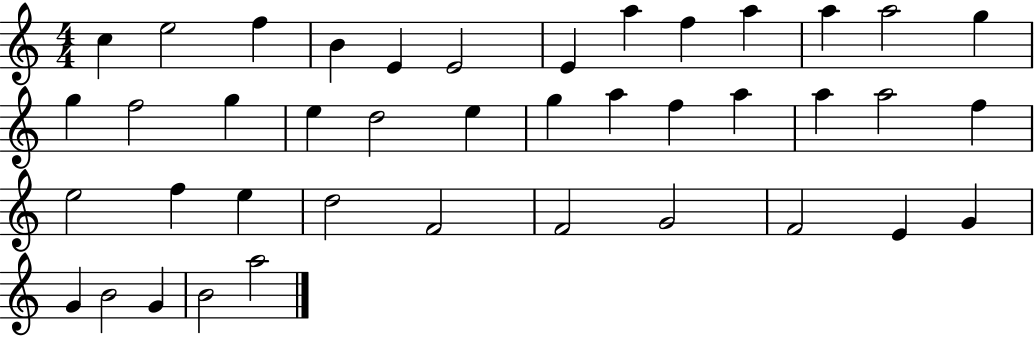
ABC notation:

X:1
T:
M:4/4
L:1/8
K:C
c2 e4 f2 | B2 E2 E4 | E2 a2 f2 a2 | a2 a4 g2 |
g2 f4 g2 | e2 d4 e2 | g2 a2 f2 a2 | a2 a4 f2 |
e4 f2 e2 | d4 F4 | F4 G4 | F4 E2 G2 |
G2 B4 G2 | B4 a4 |]